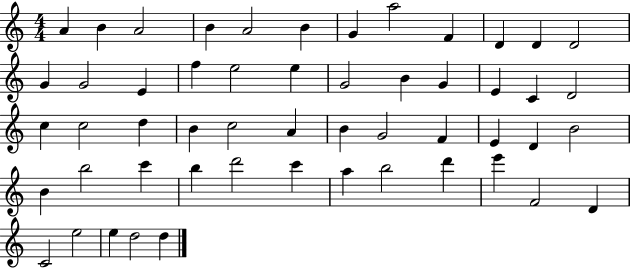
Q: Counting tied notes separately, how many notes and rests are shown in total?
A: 53